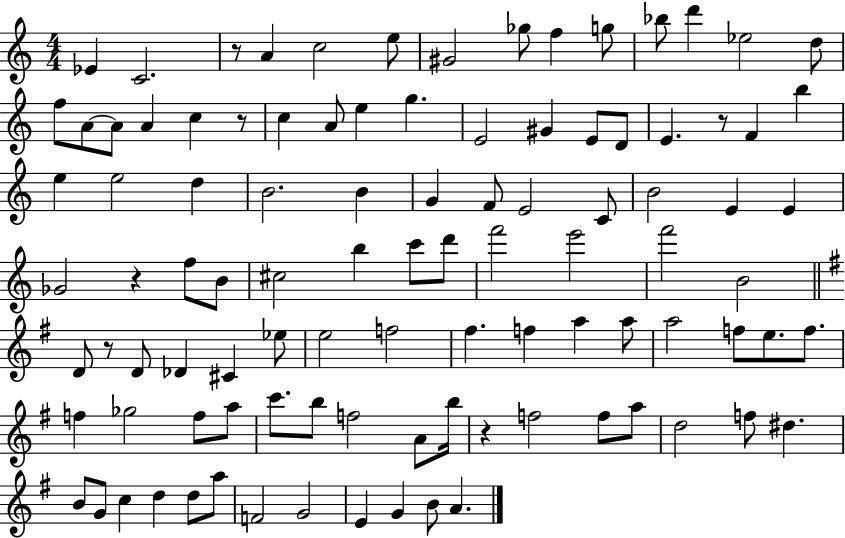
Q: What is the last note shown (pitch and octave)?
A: A4